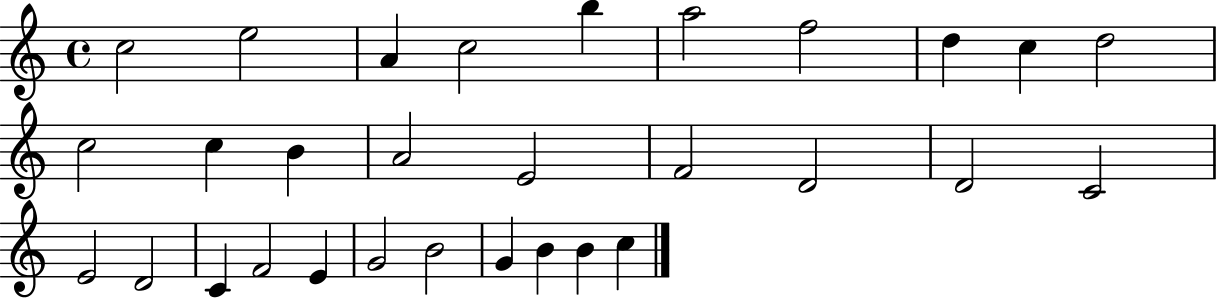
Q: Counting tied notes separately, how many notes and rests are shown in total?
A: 30